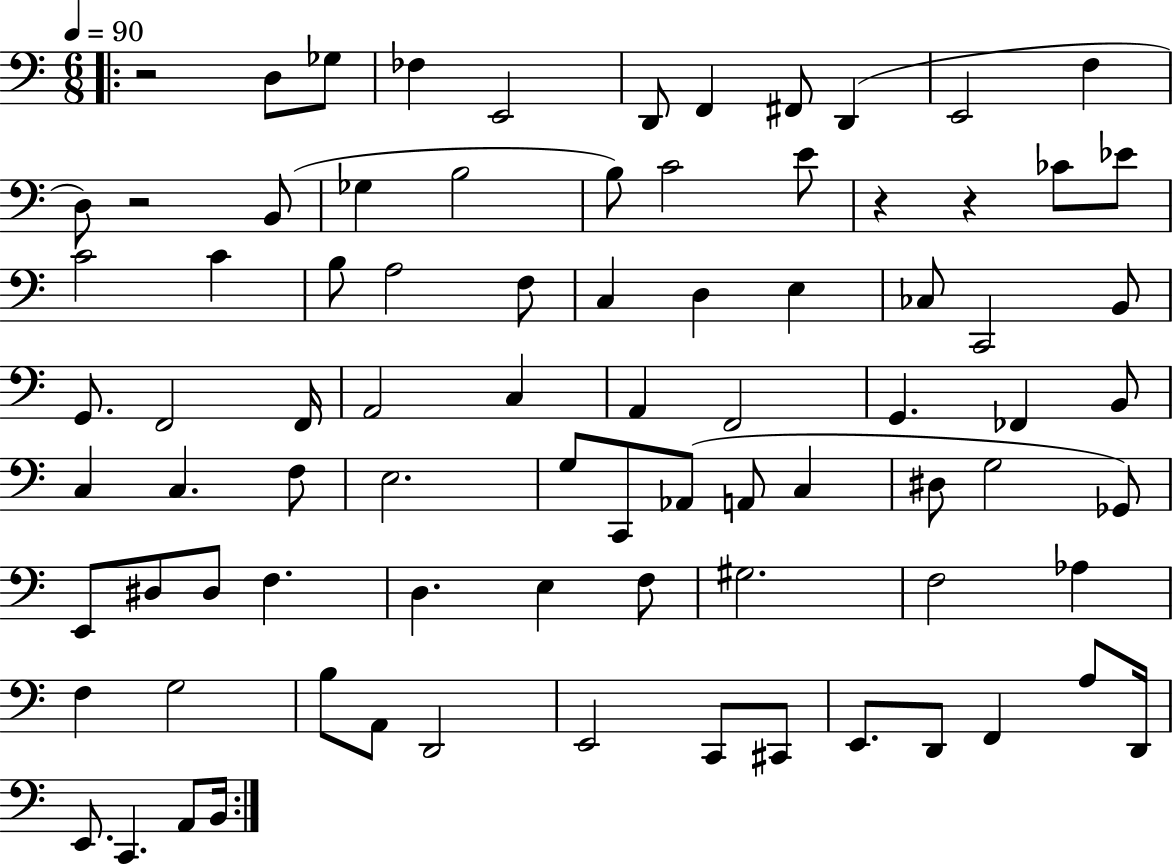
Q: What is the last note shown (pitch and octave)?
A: B2